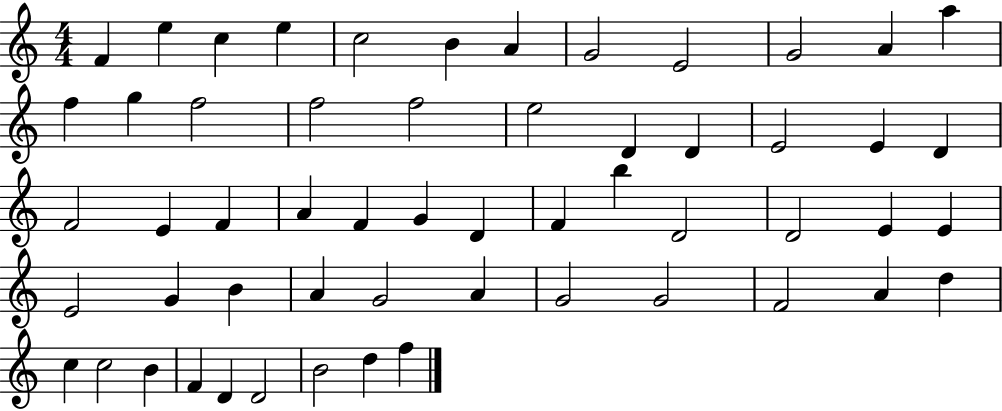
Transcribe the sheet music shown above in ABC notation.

X:1
T:
M:4/4
L:1/8
K:C
F2 e2 c2 e2 | c4 B2 A2 | G4 E4 | G4 A2 a2 |
f2 g2 f4 | f4 f4 | e4 D2 D2 | E4 E2 D2 |
F4 E2 F2 | A2 F2 G2 D2 | F2 b2 D4 | D4 E2 E2 |
E4 G2 B2 | A2 G4 A2 | G4 G4 | F4 A2 d2 |
c2 c4 B2 | F2 D2 D4 | B4 d2 f2 |]